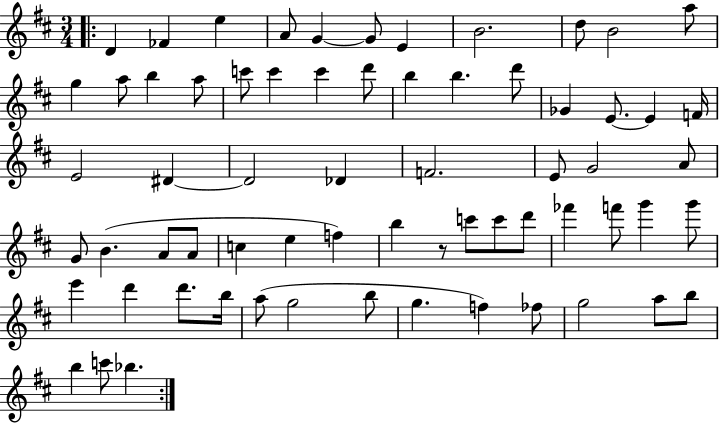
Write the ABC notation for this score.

X:1
T:
M:3/4
L:1/8
K:D
|: D2 _F2 e2 | A G2- G E2 | B6 | d B4 a |
g2 a b2 a | =c' =c'2 =c'2 d' | b2 b3 d' | _G2 E3/2- E2 =F/2 |
E4 ^D2- | ^D4 _D2 | =F6 | E G4 A |
G (B3 A A | =c2 e2 =f2) | b2 z =c' =c' d' | _f'2 =f' g'2 g' |
e'2 d'2 d'3/2 b/2 | (a g4 b | g3 =f2) _f | g4 a b |
b2 =c' _b3 :|